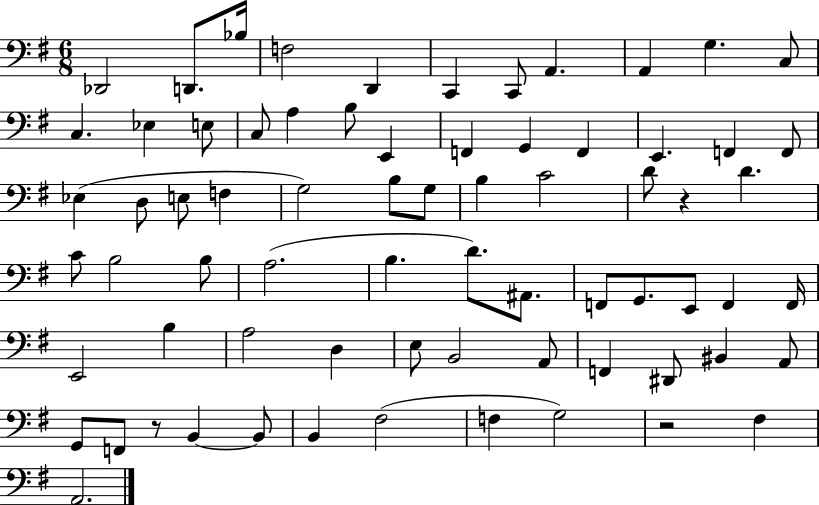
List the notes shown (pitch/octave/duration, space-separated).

Db2/h D2/e. Bb3/s F3/h D2/q C2/q C2/e A2/q. A2/q G3/q. C3/e C3/q. Eb3/q E3/e C3/e A3/q B3/e E2/q F2/q G2/q F2/q E2/q. F2/q F2/e Eb3/q D3/e E3/e F3/q G3/h B3/e G3/e B3/q C4/h D4/e R/q D4/q. C4/e B3/h B3/e A3/h. B3/q. D4/e. A#2/e. F2/e G2/e. E2/e F2/q F2/s E2/h B3/q A3/h D3/q E3/e B2/h A2/e F2/q D#2/e B#2/q A2/e G2/e F2/e R/e B2/q B2/e B2/q F#3/h F3/q G3/h R/h F#3/q A2/h.